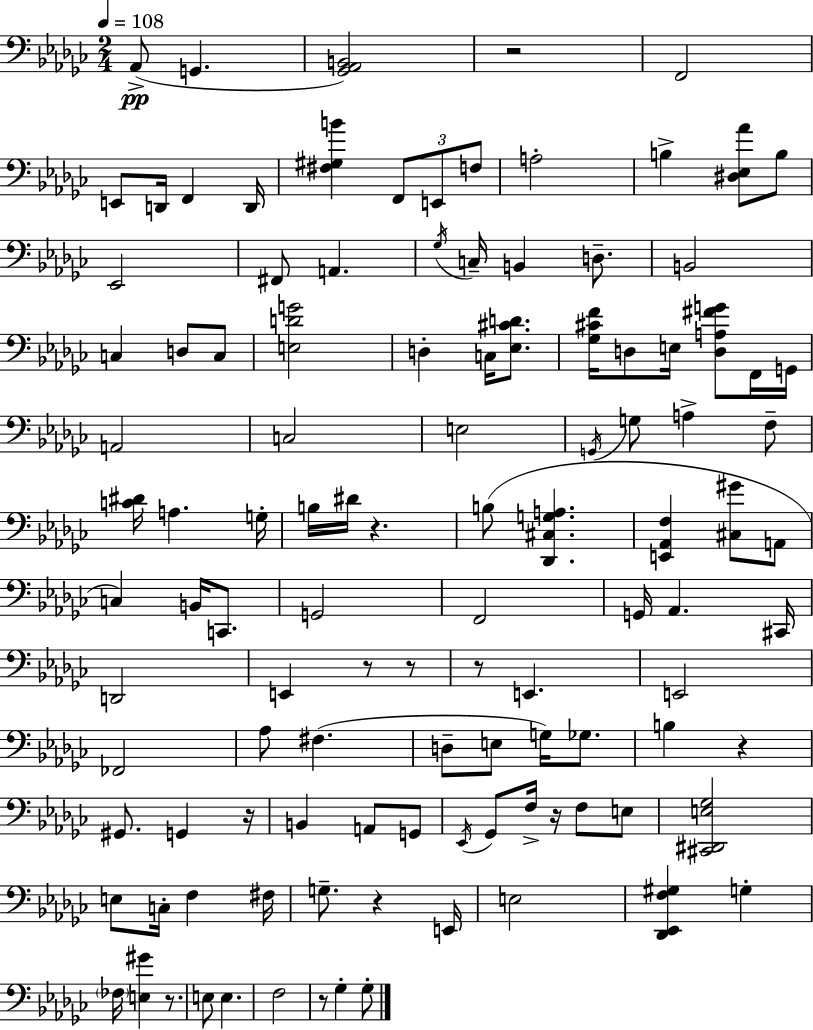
Ab2/e G2/q. [Gb2,Ab2,B2]/h R/h F2/h E2/e D2/s F2/q D2/s [F#3,G#3,B4]/q 3(F2/e E2/e F3/e) A3/h B3/q [D#3,Eb3,Ab4]/e B3/e Eb2/h F#2/e A2/q. {Gb3/s} C3/s B2/q D3/e. B2/h C3/q D3/e C3/e [E3,D4,G4]/h D3/q C3/s [Eb3,C#4,D4]/e. [Gb3,C#4,F4]/s D3/e E3/s [D3,A3,F#4,G4]/e F2/s G2/s A2/h C3/h E3/h {G2/s} G3/e A3/q F3/e [C4,D#4]/s A3/q. G3/s B3/s D#4/s R/q. B3/e [Db2,C#3,G3,A3]/q. [E2,Ab2,F3]/q [C#3,G#4]/e A2/e C3/q B2/s C2/e. G2/h F2/h G2/s Ab2/q. C#2/s D2/h E2/q R/e R/e R/e E2/q. E2/h Fb2/h Ab3/e F#3/q. D3/e E3/e G3/s Gb3/e. B3/q R/q G#2/e. G2/q R/s B2/q A2/e G2/e {Eb2/s} Gb2/e F3/s R/s F3/e E3/e [C#2,D#2,E3,Gb3]/h E3/e C3/s F3/q F#3/s G3/e. R/q E2/s E3/h [Db2,Eb2,F3,G#3]/q G3/q Fb3/s [E3,G#4]/q R/e. E3/e E3/q. F3/h R/e Gb3/q Gb3/e